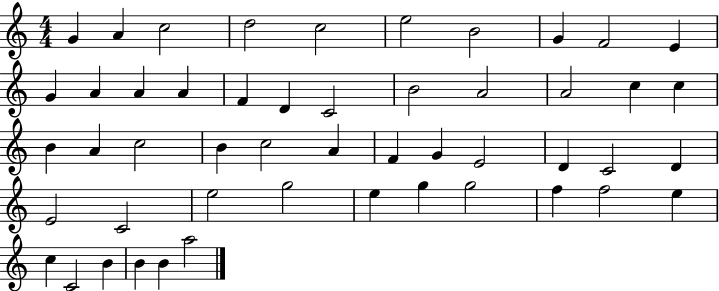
X:1
T:
M:4/4
L:1/8
K:C
G2 A2 c4 | d4 c4 | e4 B4 | G2 F4 E2 |
G2 A2 A2 A2 | F2 D2 C4 | B4 A4 | A4 c2 c2 |
B2 A2 c4 | B2 c4 A2 | F2 G2 E4 | D2 C4 D2 |
E4 C4 | e4 g4 | e2 g2 g4 | f2 f4 e2 |
c2 C4 B2 | B2 B2 a4 |]